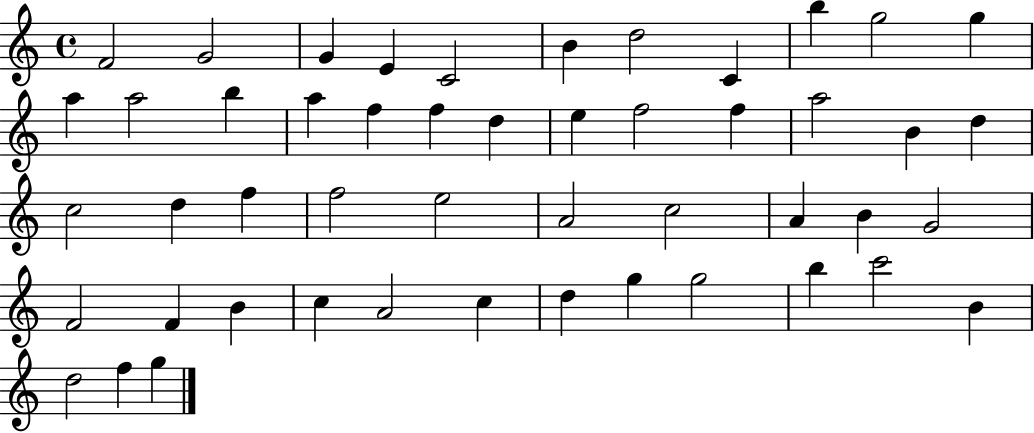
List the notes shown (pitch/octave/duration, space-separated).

F4/h G4/h G4/q E4/q C4/h B4/q D5/h C4/q B5/q G5/h G5/q A5/q A5/h B5/q A5/q F5/q F5/q D5/q E5/q F5/h F5/q A5/h B4/q D5/q C5/h D5/q F5/q F5/h E5/h A4/h C5/h A4/q B4/q G4/h F4/h F4/q B4/q C5/q A4/h C5/q D5/q G5/q G5/h B5/q C6/h B4/q D5/h F5/q G5/q